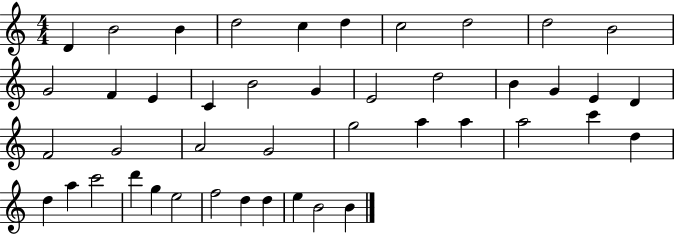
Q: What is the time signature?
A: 4/4